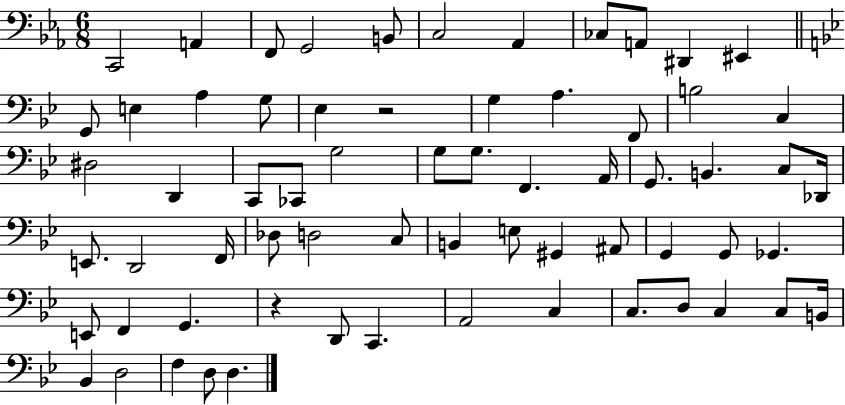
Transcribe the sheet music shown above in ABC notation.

X:1
T:
M:6/8
L:1/8
K:Eb clef=bass
C,,4 =A,,2 | F,, G,,4 =B,, | C,4 A,,2 | _C, =A,, ^D,,2 ^E,,2 ||
K:Gm clef=bass
G,, =E,2 A,2 G, | E,2 z4 | G,2 A,3 F,, | =B,4 C,2 |
^D,4 =D,,2 | C,, _C,, G,4 | G, G,3/2 F,,3 A,,/2 | G,,3/2 =B,,3 C, _D,,/2 |
=E,,3/2 D,,4 F,,/2 | _D, =D,4 C, | =B,,2 =E, ^G,,2 ^A,, | G,,2 G,, _G,,3 |
=E,, F,,2 G,,3 | z2 D,, C,,3 | A,,4 C,2 | C,3/2 D, C,2 C, =B,,/2 |
B,,2 D,4 | F,2 D, D,3 |]